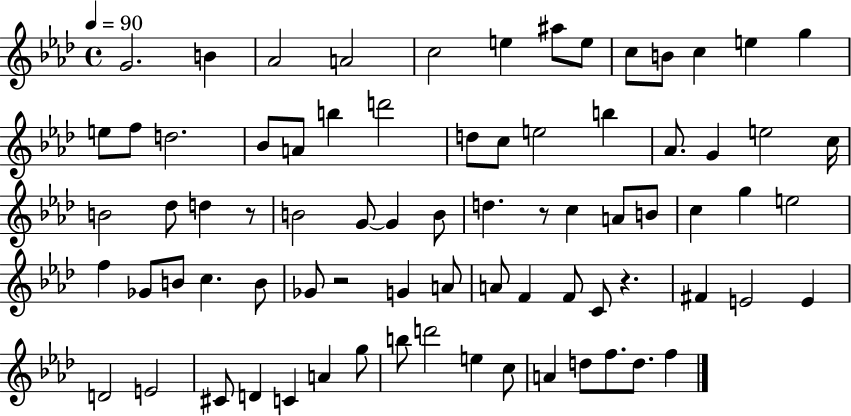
{
  \clef treble
  \time 4/4
  \defaultTimeSignature
  \key aes \major
  \tempo 4 = 90
  g'2. b'4 | aes'2 a'2 | c''2 e''4 ais''8 e''8 | c''8 b'8 c''4 e''4 g''4 | \break e''8 f''8 d''2. | bes'8 a'8 b''4 d'''2 | d''8 c''8 e''2 b''4 | aes'8. g'4 e''2 c''16 | \break b'2 des''8 d''4 r8 | b'2 g'8~ g'4 b'8 | d''4. r8 c''4 a'8 b'8 | c''4 g''4 e''2 | \break f''4 ges'8 b'8 c''4. b'8 | ges'8 r2 g'4 a'8 | a'8 f'4 f'8 c'8 r4. | fis'4 e'2 e'4 | \break d'2 e'2 | cis'8 d'4 c'4 a'4 g''8 | b''8 d'''2 e''4 c''8 | a'4 d''8 f''8. d''8. f''4 | \break \bar "|."
}